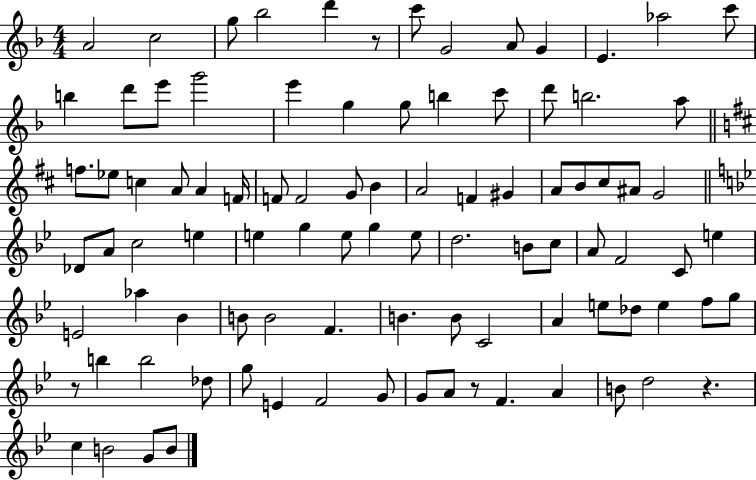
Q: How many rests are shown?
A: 4